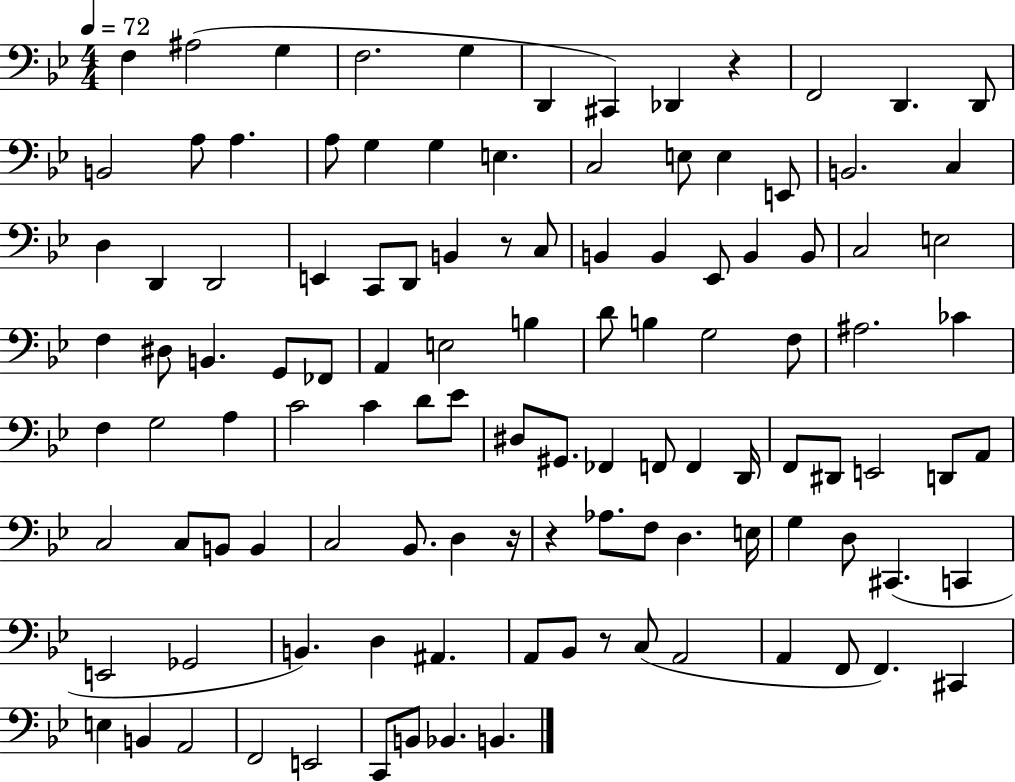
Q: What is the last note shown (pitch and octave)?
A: B2